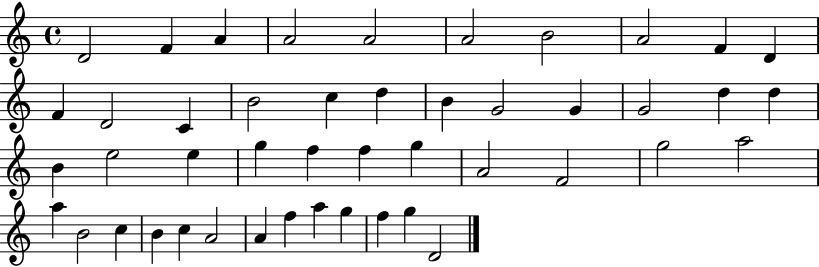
D4/h F4/q A4/q A4/h A4/h A4/h B4/h A4/h F4/q D4/q F4/q D4/h C4/q B4/h C5/q D5/q B4/q G4/h G4/q G4/h D5/q D5/q B4/q E5/h E5/q G5/q F5/q F5/q G5/q A4/h F4/h G5/h A5/h A5/q B4/h C5/q B4/q C5/q A4/h A4/q F5/q A5/q G5/q F5/q G5/q D4/h